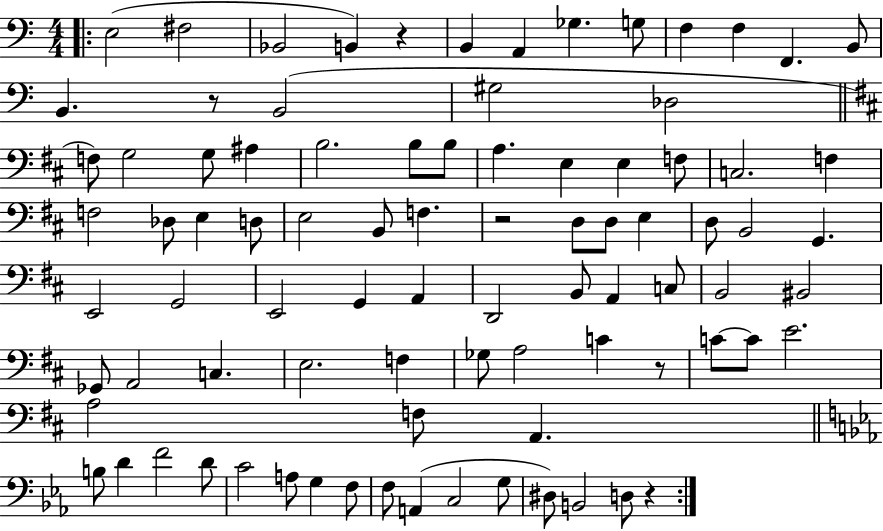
E3/h F#3/h Bb2/h B2/q R/q B2/q A2/q Gb3/q. G3/e F3/q F3/q F2/q. B2/e B2/q. R/e B2/h G#3/h Db3/h F3/e G3/h G3/e A#3/q B3/h. B3/e B3/e A3/q. E3/q E3/q F3/e C3/h. F3/q F3/h Db3/e E3/q D3/e E3/h B2/e F3/q. R/h D3/e D3/e E3/q D3/e B2/h G2/q. E2/h G2/h E2/h G2/q A2/q D2/h B2/e A2/q C3/e B2/h B#2/h Gb2/e A2/h C3/q. E3/h. F3/q Gb3/e A3/h C4/q R/e C4/e C4/e E4/h. A3/h F3/e A2/q. B3/e D4/q F4/h D4/e C4/h A3/e G3/q F3/e F3/e A2/q C3/h G3/e D#3/e B2/h D3/e R/q